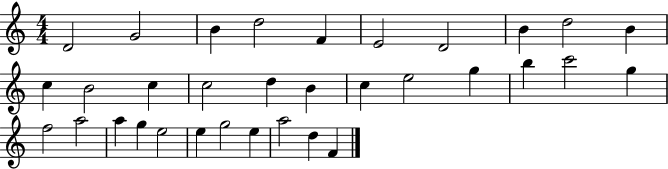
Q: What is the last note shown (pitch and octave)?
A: F4